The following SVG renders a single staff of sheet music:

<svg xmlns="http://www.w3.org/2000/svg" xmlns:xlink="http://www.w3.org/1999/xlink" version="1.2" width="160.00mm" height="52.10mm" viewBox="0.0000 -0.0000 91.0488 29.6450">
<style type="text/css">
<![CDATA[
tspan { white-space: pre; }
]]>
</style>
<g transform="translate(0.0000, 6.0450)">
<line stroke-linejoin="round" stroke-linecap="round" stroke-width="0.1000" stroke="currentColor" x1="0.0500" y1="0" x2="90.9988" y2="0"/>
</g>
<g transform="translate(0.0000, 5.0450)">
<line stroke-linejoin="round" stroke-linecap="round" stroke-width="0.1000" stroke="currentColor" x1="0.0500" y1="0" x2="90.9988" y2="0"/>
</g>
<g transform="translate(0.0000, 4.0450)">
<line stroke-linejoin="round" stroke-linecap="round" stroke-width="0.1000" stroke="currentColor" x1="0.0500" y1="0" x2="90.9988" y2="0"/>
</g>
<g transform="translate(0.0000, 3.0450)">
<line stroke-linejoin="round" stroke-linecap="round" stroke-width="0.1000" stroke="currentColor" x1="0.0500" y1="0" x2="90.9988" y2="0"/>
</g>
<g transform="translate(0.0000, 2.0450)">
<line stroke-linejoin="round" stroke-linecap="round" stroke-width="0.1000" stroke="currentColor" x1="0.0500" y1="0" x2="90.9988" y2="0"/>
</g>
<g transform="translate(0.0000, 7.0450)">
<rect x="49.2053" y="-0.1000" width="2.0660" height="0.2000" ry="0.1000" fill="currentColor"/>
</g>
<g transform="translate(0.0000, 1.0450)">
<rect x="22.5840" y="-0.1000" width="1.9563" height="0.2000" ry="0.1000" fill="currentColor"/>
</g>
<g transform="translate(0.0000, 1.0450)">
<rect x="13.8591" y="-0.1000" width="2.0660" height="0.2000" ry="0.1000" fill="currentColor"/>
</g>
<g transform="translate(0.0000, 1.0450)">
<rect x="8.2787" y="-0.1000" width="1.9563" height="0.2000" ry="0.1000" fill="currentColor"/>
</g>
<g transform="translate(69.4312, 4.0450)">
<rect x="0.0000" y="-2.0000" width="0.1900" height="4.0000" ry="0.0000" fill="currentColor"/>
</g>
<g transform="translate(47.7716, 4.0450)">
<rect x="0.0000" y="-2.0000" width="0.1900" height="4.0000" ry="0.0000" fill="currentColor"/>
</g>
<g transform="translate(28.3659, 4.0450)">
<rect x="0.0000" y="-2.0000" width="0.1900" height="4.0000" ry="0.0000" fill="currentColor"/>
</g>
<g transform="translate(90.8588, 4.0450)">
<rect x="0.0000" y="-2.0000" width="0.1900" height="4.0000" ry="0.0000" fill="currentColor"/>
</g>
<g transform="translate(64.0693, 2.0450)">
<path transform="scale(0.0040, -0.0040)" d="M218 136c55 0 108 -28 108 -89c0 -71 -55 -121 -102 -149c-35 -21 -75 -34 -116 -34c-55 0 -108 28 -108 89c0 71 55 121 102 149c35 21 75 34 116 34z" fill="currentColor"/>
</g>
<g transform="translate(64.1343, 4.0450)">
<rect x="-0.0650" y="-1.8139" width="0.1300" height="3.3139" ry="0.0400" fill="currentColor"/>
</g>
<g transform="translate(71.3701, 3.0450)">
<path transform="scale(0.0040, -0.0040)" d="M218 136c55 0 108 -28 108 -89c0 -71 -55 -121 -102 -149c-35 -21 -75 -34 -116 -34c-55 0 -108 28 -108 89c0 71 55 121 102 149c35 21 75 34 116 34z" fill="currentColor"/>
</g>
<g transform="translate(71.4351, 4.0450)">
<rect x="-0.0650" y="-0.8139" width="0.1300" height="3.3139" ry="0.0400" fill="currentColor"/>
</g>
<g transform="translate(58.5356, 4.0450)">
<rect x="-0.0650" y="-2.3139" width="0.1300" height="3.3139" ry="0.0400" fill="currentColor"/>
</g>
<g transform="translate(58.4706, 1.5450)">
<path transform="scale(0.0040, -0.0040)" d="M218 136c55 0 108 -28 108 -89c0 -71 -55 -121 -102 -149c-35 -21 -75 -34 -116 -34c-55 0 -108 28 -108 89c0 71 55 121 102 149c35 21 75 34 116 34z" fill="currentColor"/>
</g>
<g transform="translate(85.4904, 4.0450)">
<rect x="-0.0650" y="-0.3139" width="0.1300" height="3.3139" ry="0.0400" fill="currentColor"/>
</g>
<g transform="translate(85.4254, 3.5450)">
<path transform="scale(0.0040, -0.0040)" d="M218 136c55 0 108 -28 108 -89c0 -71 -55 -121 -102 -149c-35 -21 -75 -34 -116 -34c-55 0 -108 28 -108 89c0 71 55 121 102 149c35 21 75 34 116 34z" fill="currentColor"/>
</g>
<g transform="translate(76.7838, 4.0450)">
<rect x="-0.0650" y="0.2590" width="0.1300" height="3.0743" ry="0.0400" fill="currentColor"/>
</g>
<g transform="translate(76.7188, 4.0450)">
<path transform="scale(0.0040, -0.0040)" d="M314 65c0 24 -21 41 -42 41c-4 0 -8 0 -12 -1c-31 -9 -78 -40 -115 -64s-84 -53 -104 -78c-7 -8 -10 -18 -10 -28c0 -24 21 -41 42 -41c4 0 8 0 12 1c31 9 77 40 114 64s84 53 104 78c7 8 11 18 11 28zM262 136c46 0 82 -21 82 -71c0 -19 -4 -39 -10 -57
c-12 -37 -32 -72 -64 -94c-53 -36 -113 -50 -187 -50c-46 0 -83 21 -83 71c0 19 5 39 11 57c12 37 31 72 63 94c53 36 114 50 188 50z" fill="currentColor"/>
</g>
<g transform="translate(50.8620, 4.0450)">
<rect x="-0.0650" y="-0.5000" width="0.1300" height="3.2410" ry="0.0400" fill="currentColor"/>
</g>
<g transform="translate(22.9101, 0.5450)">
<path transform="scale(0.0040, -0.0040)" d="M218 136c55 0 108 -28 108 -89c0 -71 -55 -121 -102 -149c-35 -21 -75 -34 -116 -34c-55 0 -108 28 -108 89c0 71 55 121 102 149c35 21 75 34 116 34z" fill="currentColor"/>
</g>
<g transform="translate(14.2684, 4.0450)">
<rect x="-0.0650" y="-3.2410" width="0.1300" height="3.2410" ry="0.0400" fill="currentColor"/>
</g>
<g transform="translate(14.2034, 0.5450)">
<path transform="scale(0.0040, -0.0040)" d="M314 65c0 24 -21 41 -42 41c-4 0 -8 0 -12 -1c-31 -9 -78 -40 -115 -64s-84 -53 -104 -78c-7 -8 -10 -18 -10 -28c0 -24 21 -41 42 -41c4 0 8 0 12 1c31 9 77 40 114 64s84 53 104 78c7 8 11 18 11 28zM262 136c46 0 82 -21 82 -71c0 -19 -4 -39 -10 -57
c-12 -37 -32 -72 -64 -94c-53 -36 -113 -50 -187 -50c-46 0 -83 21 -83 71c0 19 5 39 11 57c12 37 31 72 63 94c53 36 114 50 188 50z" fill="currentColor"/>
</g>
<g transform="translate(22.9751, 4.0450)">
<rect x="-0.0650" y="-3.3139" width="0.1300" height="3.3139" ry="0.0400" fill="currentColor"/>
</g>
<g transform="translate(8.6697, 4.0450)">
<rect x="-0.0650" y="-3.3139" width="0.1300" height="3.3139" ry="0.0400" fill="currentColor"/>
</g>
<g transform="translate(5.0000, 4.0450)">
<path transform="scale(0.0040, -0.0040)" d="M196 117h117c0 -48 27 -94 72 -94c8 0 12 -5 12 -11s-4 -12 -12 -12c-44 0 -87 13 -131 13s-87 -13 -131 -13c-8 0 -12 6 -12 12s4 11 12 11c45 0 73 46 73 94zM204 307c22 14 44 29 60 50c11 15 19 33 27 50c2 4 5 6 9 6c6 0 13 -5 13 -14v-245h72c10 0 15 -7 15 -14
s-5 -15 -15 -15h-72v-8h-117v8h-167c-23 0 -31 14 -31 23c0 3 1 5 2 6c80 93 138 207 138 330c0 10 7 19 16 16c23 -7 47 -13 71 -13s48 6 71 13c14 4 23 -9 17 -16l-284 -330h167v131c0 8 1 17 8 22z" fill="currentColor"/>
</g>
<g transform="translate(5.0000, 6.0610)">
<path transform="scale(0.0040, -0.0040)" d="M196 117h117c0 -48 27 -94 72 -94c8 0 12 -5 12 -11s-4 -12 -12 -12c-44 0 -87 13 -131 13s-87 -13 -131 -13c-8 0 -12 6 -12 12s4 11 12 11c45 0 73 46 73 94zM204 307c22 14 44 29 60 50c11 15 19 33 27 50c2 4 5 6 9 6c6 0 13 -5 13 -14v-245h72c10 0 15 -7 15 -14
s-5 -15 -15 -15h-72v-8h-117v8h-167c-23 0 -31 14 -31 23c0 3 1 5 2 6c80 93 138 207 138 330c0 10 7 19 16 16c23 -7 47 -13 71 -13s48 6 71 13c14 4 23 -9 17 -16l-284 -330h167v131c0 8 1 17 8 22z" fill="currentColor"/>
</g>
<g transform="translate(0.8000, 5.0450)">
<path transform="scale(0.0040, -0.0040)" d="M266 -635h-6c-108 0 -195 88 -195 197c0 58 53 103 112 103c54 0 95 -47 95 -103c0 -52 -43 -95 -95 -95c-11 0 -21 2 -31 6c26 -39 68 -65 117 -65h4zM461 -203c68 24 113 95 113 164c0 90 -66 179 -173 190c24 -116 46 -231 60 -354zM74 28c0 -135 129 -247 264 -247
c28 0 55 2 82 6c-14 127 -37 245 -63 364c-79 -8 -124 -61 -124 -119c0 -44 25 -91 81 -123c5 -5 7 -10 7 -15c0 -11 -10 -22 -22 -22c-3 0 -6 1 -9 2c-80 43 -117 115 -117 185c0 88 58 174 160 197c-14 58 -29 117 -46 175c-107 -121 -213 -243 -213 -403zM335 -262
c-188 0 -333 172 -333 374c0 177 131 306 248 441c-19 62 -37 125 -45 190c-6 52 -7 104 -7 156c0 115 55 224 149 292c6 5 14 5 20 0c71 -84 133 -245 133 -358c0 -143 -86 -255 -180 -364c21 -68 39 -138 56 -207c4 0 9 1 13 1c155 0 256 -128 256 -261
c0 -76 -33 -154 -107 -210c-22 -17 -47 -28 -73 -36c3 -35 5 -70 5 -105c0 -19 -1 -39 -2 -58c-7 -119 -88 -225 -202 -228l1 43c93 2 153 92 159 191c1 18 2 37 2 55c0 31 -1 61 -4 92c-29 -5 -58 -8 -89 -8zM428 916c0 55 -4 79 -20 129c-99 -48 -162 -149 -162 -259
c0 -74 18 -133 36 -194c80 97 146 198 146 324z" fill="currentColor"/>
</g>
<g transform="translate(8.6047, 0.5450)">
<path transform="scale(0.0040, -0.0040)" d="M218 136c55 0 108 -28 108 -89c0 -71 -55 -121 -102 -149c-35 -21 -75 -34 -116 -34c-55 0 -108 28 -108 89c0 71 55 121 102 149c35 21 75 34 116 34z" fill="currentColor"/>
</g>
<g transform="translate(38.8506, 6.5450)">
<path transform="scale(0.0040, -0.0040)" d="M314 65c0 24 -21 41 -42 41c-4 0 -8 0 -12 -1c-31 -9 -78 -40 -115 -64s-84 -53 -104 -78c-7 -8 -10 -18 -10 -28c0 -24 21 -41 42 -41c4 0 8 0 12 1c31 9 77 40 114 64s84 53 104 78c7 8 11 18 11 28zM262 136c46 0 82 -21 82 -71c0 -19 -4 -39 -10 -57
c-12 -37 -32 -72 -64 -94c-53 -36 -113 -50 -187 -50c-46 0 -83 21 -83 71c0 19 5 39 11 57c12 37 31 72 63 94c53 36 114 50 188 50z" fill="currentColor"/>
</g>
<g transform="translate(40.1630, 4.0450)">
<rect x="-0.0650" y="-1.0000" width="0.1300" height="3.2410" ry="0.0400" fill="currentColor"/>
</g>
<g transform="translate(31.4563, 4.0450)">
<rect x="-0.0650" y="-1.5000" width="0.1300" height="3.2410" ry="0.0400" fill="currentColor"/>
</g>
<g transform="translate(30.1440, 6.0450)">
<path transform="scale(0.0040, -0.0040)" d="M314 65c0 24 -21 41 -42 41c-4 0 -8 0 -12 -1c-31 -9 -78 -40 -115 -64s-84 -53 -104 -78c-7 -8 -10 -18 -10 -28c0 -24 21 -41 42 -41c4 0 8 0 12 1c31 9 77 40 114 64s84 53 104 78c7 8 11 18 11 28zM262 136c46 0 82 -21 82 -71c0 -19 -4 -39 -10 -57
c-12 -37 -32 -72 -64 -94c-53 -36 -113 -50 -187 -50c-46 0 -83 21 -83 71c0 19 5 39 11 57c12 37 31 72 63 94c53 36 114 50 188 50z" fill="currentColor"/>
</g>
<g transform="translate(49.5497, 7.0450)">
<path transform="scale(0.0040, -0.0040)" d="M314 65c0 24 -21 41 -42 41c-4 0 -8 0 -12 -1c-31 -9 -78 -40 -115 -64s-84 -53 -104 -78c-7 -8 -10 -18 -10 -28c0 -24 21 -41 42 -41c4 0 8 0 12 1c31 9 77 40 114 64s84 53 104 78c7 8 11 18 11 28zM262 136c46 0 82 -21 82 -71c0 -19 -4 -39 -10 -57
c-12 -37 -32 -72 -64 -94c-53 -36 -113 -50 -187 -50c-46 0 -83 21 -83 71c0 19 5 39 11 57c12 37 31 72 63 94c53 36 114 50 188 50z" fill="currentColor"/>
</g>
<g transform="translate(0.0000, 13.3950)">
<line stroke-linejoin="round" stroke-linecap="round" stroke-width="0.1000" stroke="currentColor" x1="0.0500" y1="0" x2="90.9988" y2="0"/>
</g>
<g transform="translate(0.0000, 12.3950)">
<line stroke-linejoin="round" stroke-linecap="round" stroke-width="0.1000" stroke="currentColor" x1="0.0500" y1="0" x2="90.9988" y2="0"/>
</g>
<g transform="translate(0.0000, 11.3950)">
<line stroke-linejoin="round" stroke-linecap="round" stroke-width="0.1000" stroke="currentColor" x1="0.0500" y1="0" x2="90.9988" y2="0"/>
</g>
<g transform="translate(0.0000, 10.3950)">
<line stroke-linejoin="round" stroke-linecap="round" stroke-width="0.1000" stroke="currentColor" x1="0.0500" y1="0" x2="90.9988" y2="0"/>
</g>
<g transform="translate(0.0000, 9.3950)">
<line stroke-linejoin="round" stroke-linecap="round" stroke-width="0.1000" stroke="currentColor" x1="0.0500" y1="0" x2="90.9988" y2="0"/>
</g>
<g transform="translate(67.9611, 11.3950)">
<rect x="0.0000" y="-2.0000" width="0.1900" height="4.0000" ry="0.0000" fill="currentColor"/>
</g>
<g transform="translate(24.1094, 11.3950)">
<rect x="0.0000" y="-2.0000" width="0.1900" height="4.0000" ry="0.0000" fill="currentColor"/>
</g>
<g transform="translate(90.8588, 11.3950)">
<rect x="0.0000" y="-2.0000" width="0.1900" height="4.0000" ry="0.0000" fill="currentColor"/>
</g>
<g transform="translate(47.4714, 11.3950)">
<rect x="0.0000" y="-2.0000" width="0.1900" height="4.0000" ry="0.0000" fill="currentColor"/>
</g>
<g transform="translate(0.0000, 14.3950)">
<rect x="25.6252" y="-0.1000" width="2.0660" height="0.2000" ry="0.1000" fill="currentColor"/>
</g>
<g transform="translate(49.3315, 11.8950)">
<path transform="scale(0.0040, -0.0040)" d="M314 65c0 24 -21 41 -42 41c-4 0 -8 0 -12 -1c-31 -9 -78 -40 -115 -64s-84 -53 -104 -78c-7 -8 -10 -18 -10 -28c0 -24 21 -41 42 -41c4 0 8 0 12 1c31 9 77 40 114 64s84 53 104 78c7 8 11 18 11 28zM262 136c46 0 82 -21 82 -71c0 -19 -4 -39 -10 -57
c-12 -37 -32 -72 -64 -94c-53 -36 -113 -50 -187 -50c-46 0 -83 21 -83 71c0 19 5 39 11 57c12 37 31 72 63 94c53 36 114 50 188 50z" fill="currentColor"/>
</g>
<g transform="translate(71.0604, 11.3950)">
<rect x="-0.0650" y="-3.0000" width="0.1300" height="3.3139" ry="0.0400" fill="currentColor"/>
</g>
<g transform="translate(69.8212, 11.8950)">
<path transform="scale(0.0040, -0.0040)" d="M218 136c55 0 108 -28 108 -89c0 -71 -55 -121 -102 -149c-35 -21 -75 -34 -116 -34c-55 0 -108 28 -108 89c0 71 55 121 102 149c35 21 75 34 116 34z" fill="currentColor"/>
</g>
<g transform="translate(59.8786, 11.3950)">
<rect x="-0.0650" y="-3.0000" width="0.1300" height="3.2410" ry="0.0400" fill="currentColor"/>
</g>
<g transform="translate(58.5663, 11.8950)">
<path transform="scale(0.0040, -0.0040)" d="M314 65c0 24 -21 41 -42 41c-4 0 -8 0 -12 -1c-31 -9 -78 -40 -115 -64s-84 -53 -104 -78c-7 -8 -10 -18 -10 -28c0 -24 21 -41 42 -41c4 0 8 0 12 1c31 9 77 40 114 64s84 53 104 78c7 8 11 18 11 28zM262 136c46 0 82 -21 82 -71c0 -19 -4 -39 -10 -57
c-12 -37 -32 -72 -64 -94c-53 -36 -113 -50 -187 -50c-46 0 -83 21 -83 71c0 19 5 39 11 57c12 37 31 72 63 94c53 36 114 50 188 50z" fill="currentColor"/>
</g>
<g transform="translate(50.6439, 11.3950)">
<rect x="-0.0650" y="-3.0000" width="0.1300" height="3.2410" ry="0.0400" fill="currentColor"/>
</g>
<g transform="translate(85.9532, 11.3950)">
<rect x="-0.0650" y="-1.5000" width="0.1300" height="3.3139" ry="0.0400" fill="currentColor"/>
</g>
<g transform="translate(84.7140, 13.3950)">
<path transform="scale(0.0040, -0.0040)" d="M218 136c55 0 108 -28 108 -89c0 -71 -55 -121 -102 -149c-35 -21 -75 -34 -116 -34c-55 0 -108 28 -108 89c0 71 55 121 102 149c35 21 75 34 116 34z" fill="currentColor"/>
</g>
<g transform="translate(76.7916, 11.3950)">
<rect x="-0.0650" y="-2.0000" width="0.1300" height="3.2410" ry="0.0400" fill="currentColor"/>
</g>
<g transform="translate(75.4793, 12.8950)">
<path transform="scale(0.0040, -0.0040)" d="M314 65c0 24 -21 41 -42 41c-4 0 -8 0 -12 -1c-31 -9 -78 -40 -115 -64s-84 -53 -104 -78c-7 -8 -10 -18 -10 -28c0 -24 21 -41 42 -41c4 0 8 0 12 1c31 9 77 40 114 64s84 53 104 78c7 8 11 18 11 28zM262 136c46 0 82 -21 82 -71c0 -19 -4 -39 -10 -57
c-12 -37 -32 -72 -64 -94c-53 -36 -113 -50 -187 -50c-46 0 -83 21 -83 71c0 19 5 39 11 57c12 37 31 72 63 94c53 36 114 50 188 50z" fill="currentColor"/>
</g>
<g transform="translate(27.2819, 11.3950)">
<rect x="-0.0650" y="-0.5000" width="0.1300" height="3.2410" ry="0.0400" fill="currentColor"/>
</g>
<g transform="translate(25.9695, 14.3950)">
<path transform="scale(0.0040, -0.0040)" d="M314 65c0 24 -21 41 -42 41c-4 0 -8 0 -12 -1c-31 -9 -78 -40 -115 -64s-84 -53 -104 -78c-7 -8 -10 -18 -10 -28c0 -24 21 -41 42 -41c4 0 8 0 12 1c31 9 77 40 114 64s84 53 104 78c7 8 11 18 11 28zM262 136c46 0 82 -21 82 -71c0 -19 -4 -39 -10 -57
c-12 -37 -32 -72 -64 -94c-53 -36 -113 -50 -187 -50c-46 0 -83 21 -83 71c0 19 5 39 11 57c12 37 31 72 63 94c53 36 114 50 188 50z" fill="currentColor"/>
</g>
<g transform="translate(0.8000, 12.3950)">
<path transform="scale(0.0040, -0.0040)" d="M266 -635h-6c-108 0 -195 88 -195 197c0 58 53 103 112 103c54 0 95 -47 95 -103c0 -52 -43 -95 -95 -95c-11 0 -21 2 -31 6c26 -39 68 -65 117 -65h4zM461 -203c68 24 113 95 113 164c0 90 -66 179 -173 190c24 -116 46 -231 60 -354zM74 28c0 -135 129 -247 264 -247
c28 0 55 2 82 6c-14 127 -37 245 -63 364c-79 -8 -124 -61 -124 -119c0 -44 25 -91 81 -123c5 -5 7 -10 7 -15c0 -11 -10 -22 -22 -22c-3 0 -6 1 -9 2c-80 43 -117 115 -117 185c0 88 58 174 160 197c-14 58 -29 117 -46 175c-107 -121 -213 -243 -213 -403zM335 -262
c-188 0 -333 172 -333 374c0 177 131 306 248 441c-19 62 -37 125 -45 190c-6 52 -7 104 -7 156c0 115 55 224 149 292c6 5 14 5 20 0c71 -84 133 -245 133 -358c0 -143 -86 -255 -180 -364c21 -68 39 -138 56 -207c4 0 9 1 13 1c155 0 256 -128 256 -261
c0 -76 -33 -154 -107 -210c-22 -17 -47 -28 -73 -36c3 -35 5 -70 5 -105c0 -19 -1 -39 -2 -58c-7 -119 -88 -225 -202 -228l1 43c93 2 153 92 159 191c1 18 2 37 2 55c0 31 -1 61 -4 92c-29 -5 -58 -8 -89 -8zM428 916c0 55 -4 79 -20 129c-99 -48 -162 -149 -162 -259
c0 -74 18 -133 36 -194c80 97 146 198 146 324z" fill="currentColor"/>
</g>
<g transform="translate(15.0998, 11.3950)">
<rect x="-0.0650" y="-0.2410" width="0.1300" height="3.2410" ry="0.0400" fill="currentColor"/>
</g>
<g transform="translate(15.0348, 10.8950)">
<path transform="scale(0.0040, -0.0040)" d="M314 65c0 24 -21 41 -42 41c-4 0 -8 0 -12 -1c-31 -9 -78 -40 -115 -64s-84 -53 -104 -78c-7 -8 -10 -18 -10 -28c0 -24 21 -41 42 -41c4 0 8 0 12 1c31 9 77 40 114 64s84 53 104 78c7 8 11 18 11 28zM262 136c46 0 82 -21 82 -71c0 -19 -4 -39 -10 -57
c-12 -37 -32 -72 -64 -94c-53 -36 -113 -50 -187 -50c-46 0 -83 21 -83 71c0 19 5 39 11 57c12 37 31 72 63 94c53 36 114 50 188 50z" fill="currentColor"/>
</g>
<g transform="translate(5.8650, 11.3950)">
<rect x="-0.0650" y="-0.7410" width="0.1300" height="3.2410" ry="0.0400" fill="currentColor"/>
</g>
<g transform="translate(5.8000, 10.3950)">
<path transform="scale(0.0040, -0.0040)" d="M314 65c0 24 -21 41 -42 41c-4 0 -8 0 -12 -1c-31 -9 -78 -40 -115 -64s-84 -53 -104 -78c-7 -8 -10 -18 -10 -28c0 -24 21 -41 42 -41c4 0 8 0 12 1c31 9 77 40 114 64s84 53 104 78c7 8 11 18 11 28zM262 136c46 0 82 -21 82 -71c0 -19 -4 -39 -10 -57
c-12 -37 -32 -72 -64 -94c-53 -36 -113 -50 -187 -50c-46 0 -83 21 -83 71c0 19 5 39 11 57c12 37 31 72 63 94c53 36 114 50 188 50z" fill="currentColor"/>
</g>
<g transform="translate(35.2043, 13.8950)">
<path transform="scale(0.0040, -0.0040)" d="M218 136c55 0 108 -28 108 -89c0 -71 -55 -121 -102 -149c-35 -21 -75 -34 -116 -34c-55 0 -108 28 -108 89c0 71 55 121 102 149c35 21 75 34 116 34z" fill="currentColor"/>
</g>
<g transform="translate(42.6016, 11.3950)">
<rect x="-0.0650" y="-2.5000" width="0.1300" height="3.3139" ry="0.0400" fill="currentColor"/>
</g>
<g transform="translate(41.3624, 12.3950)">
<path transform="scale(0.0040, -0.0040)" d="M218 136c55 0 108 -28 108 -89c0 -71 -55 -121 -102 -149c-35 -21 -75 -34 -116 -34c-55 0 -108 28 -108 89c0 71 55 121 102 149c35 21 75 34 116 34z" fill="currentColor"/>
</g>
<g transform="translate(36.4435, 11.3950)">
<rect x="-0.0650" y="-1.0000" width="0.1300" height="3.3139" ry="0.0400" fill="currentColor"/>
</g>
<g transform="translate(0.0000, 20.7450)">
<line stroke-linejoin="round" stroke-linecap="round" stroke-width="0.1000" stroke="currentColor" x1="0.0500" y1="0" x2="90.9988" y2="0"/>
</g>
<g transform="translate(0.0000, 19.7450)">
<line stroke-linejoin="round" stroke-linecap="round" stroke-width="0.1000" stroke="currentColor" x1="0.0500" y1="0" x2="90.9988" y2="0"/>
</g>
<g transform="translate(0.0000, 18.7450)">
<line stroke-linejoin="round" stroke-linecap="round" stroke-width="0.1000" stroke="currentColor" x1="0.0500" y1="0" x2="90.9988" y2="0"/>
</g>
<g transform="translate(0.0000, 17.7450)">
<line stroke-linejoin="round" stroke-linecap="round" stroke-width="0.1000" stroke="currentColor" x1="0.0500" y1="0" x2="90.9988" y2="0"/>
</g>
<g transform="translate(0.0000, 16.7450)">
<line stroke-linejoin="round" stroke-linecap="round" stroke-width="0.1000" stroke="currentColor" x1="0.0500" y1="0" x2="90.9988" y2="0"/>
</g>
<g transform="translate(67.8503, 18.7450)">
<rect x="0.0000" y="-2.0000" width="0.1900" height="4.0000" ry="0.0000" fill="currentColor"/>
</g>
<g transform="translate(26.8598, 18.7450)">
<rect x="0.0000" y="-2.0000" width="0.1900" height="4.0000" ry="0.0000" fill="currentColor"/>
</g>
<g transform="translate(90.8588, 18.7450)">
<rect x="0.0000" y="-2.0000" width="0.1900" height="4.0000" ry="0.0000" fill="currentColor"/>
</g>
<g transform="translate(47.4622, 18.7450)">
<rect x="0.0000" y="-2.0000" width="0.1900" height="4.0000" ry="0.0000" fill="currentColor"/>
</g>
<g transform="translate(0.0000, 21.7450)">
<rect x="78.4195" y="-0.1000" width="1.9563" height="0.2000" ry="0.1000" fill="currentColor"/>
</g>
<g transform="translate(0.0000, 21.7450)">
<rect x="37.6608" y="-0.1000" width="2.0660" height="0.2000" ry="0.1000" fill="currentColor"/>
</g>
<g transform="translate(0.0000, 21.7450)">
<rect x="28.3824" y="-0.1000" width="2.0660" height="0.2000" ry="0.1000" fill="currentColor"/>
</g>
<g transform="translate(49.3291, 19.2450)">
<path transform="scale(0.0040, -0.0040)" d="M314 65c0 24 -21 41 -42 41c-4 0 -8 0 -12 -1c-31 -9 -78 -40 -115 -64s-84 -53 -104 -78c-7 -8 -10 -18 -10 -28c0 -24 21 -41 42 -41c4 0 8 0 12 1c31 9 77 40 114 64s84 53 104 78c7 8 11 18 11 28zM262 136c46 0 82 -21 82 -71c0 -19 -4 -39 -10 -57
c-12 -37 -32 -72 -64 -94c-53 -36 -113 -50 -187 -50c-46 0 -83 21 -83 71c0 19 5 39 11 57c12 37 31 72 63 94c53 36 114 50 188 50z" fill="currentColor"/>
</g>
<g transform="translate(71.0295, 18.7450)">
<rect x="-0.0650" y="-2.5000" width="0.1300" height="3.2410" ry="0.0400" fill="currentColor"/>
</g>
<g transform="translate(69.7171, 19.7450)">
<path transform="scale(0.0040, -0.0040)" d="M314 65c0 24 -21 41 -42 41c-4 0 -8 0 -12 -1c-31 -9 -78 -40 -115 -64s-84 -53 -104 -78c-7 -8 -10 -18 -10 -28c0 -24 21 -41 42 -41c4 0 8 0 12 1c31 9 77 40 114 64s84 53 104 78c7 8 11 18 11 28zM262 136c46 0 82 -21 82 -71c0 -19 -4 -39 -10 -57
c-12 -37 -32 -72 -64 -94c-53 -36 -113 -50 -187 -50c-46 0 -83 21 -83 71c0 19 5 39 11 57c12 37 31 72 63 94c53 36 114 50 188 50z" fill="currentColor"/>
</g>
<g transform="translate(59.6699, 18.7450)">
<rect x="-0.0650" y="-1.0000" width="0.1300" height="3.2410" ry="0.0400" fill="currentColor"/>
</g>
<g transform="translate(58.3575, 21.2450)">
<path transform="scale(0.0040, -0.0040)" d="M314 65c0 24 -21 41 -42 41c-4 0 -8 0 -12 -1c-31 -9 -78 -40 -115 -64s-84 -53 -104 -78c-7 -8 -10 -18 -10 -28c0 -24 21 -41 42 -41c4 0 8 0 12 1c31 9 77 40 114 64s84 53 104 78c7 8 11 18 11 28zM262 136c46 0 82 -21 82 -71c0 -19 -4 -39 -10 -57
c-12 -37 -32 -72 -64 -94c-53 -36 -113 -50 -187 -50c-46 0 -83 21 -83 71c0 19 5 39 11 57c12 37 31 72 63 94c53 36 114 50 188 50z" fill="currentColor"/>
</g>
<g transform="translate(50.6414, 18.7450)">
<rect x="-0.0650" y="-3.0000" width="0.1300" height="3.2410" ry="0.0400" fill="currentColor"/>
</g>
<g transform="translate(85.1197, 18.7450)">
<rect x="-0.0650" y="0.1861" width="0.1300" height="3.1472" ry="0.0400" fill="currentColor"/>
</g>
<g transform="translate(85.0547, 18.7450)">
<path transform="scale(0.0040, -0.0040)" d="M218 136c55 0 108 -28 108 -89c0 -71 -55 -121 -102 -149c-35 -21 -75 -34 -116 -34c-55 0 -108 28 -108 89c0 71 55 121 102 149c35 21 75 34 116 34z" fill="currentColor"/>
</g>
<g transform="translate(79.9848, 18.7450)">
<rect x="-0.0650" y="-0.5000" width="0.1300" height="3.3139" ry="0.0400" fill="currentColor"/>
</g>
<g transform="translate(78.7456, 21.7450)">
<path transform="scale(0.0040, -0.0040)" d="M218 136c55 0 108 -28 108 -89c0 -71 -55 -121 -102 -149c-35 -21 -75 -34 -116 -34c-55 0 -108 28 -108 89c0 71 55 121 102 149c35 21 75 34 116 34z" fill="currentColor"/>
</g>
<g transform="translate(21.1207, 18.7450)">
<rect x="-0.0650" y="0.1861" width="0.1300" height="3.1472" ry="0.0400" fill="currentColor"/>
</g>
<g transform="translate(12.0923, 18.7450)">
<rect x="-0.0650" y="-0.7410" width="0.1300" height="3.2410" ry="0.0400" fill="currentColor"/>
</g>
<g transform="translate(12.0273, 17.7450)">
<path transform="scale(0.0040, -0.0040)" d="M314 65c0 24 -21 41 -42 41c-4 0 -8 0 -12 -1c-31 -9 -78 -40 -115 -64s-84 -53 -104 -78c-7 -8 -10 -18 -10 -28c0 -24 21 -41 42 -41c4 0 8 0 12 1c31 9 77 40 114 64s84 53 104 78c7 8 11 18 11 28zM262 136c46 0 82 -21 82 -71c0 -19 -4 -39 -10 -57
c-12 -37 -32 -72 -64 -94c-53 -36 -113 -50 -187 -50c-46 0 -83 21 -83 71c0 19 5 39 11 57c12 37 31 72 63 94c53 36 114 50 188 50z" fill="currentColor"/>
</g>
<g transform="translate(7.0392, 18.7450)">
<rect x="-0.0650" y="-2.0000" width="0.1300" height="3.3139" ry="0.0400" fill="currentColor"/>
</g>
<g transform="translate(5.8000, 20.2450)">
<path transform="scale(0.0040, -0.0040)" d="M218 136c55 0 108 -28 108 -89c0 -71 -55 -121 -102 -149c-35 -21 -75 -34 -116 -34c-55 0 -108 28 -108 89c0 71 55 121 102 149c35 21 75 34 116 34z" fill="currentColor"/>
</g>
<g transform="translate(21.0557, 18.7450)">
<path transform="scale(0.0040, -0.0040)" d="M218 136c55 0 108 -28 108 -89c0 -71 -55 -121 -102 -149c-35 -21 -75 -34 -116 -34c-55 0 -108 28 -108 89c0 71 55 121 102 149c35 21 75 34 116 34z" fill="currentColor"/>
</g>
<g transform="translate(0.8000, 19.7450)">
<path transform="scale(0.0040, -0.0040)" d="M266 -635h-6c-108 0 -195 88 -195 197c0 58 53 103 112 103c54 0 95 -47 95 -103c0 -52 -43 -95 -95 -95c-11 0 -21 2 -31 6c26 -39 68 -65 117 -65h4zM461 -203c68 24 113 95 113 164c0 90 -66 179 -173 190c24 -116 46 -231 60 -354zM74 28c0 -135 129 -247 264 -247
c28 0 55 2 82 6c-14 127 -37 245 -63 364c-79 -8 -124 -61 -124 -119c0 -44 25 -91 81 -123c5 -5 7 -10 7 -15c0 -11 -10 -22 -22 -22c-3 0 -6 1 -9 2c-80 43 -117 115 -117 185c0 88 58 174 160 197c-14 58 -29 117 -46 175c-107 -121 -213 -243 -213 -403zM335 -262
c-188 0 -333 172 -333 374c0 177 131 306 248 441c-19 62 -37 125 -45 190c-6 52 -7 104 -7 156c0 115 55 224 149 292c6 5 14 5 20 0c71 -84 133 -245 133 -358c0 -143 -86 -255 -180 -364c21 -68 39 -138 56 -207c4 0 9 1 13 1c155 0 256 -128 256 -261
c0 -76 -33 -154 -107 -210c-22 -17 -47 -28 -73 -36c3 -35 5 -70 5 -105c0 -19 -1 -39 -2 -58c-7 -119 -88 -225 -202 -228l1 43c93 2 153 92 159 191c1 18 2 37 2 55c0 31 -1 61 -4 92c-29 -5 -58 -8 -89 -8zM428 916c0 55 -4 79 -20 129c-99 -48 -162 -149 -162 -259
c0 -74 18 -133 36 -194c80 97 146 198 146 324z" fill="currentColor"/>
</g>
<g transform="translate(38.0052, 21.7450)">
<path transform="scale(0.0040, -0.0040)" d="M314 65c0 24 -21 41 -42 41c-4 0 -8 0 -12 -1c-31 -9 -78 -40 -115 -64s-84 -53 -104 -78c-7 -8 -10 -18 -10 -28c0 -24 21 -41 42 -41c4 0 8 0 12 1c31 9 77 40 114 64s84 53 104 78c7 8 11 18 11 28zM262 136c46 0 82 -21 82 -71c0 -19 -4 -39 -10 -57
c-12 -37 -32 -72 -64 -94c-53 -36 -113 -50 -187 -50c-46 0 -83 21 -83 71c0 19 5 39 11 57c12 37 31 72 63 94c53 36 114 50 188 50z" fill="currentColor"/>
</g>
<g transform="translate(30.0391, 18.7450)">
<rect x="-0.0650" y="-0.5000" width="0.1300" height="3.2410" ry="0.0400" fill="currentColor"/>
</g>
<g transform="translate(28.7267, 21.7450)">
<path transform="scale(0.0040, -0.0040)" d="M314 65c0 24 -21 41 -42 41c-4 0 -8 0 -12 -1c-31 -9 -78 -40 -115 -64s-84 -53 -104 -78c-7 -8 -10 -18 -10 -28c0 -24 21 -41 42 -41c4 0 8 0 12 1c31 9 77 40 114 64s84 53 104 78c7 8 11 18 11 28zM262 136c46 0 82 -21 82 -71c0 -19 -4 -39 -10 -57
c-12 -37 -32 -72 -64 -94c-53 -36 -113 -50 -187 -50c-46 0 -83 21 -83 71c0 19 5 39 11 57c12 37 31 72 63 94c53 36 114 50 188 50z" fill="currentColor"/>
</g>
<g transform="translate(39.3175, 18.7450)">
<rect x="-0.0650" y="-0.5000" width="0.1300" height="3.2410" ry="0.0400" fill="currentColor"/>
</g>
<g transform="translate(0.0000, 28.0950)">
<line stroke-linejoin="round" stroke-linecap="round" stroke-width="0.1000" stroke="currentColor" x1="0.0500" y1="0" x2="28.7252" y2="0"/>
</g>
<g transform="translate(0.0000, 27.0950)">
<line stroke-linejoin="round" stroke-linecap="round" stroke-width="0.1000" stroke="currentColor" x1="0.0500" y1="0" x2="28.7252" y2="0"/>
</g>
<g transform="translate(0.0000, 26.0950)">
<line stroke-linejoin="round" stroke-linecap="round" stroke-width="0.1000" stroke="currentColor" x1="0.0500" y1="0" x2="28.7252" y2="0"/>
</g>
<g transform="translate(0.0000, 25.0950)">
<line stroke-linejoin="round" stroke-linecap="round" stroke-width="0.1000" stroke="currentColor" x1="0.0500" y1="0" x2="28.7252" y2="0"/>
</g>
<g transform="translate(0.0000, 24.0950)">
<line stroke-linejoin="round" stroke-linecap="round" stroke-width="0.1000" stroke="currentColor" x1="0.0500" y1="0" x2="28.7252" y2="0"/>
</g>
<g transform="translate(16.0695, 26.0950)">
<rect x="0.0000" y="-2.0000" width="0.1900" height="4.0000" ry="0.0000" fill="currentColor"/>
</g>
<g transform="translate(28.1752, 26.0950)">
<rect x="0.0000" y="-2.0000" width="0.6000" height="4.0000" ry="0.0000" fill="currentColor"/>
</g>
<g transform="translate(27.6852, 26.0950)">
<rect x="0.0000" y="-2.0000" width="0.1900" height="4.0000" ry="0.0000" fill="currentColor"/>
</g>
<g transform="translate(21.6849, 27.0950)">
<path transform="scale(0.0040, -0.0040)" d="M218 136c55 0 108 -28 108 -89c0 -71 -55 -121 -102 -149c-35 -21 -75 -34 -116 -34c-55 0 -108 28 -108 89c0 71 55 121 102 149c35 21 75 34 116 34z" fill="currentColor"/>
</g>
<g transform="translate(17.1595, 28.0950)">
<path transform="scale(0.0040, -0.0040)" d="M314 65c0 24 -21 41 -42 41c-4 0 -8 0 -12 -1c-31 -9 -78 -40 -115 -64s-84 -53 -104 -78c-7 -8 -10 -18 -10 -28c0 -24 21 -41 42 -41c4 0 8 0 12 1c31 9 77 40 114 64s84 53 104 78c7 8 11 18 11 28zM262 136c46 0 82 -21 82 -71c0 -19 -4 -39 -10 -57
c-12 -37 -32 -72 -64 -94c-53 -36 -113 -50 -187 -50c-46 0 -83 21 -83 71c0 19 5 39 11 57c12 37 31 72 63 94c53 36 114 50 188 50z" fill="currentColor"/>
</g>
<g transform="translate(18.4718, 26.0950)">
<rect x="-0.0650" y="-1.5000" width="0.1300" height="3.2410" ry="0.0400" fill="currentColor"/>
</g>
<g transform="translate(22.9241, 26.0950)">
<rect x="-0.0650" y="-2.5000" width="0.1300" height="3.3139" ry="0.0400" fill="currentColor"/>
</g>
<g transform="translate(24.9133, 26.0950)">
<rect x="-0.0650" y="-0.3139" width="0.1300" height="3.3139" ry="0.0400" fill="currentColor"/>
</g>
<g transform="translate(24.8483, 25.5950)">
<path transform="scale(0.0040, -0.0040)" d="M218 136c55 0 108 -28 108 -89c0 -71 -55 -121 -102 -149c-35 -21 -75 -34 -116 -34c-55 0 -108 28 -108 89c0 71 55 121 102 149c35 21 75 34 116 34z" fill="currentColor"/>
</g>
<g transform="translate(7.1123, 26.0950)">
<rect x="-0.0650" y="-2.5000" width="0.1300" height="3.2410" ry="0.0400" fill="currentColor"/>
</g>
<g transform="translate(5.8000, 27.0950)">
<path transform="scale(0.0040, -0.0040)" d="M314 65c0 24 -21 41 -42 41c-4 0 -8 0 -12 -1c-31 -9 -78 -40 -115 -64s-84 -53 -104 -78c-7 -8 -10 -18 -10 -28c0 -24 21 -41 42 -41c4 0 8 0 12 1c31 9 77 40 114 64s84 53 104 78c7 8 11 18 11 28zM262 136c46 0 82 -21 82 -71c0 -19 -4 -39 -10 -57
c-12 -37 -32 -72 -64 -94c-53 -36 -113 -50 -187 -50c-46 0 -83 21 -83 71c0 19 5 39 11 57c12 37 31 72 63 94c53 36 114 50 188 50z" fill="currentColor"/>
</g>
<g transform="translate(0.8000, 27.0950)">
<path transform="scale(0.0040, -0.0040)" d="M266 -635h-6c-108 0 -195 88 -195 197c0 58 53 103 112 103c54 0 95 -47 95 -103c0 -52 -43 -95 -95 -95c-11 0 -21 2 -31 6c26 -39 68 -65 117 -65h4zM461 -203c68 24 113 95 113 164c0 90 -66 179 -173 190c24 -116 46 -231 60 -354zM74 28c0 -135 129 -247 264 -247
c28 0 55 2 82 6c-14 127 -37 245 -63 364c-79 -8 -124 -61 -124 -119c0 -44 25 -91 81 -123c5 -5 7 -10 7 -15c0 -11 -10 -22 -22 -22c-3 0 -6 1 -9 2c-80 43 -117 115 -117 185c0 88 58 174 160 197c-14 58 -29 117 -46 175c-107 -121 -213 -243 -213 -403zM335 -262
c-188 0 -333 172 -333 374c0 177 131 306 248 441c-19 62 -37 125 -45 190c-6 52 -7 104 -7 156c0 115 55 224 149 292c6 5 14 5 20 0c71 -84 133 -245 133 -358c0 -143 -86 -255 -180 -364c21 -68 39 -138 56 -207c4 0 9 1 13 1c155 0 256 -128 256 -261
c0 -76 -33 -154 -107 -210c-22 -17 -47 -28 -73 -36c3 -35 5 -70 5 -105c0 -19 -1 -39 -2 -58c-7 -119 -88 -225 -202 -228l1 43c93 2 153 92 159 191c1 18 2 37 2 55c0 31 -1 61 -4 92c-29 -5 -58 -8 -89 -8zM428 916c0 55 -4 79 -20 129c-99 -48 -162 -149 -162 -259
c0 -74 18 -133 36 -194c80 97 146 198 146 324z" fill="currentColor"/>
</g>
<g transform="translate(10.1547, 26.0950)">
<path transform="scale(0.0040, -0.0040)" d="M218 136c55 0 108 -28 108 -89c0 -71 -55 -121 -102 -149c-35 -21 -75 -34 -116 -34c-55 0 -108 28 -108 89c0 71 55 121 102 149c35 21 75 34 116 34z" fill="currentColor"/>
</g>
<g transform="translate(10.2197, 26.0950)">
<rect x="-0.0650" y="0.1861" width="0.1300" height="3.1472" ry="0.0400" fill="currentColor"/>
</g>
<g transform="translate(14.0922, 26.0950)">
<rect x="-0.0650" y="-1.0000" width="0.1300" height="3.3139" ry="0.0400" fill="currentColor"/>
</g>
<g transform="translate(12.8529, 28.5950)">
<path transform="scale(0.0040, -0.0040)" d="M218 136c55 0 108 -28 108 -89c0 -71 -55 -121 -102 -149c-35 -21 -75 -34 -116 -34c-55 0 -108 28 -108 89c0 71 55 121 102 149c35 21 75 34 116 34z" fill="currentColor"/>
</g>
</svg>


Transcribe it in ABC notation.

X:1
T:
M:4/4
L:1/8
K:C
b2 b4 b2 | E4 D4 | C4 g2 f2 | d2 B4 c2 |
d4 c4 | C4 D2 G2 | A4 A4 | A2 F4 E2 |
F2 d4 B2 | C4 C4 | A4 D4 | G4 C2 B2 |
G4 B2 D2 | E4 G2 c2 |]